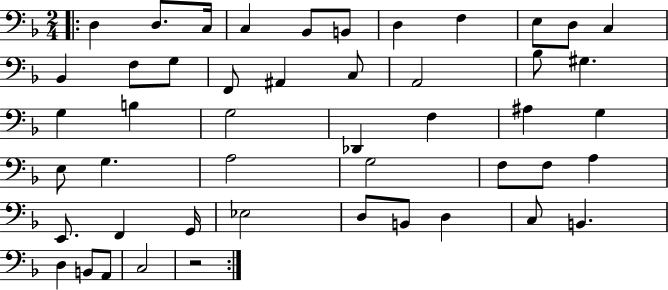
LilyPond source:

{
  \clef bass
  \numericTimeSignature
  \time 2/4
  \key f \major
  \repeat volta 2 { \bar ".|:" d4 d8. c16 | c4 bes,8 b,8 | d4 f4 | e8 d8 c4 | \break bes,4 f8 g8 | f,8 ais,4 c8 | a,2 | bes8 gis4. | \break g4 b4 | g2 | des,4 f4 | ais4 g4 | \break e8 g4. | a2 | g2 | f8 f8 a4 | \break e,8. f,4 g,16 | ees2 | d8 b,8 d4 | c8 b,4. | \break d4 b,8 a,8 | c2 | r2 | }
}